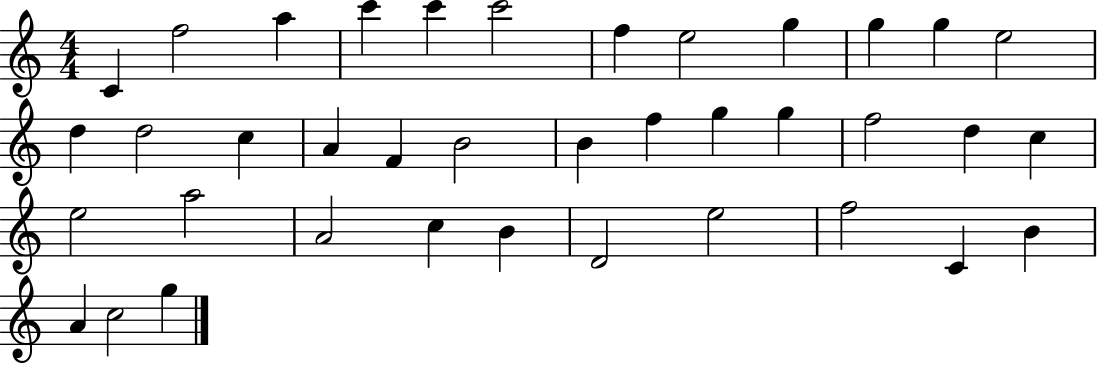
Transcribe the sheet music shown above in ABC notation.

X:1
T:
M:4/4
L:1/8
K:C
C2 f4 a2 | c'2 c'2 c'4 | f2 e4 g2 | g2 g2 e4 |
d2 d4 c2 | A2 F2 B4 | B2 f2 g2 g2 | f4 d2 c2 |
e4 a4 | A4 c2 B2 | D4 e4 | f4 C2 B2 |
A2 c4 g2 |]